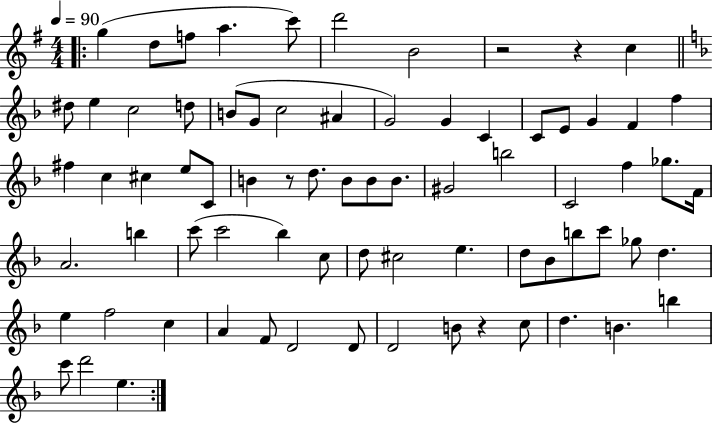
{
  \clef treble
  \numericTimeSignature
  \time 4/4
  \key g \major
  \tempo 4 = 90
  \repeat volta 2 { \bar ".|:" g''4( d''8 f''8 a''4. c'''8) | d'''2 b'2 | r2 r4 c''4 | \bar "||" \break \key d \minor dis''8 e''4 c''2 d''8 | b'8( g'8 c''2 ais'4 | g'2) g'4 c'4 | c'8 e'8 g'4 f'4 f''4 | \break fis''4 c''4 cis''4 e''8 c'8 | b'4 r8 d''8. b'8 b'8 b'8. | gis'2 b''2 | c'2 f''4 ges''8. f'16 | \break a'2. b''4 | c'''8( c'''2 bes''4) c''8 | d''8 cis''2 e''4. | d''8 bes'8 b''8 c'''8 ges''8 d''4. | \break e''4 f''2 c''4 | a'4 f'8 d'2 d'8 | d'2 b'8 r4 c''8 | d''4. b'4. b''4 | \break c'''8 d'''2 e''4. | }
}